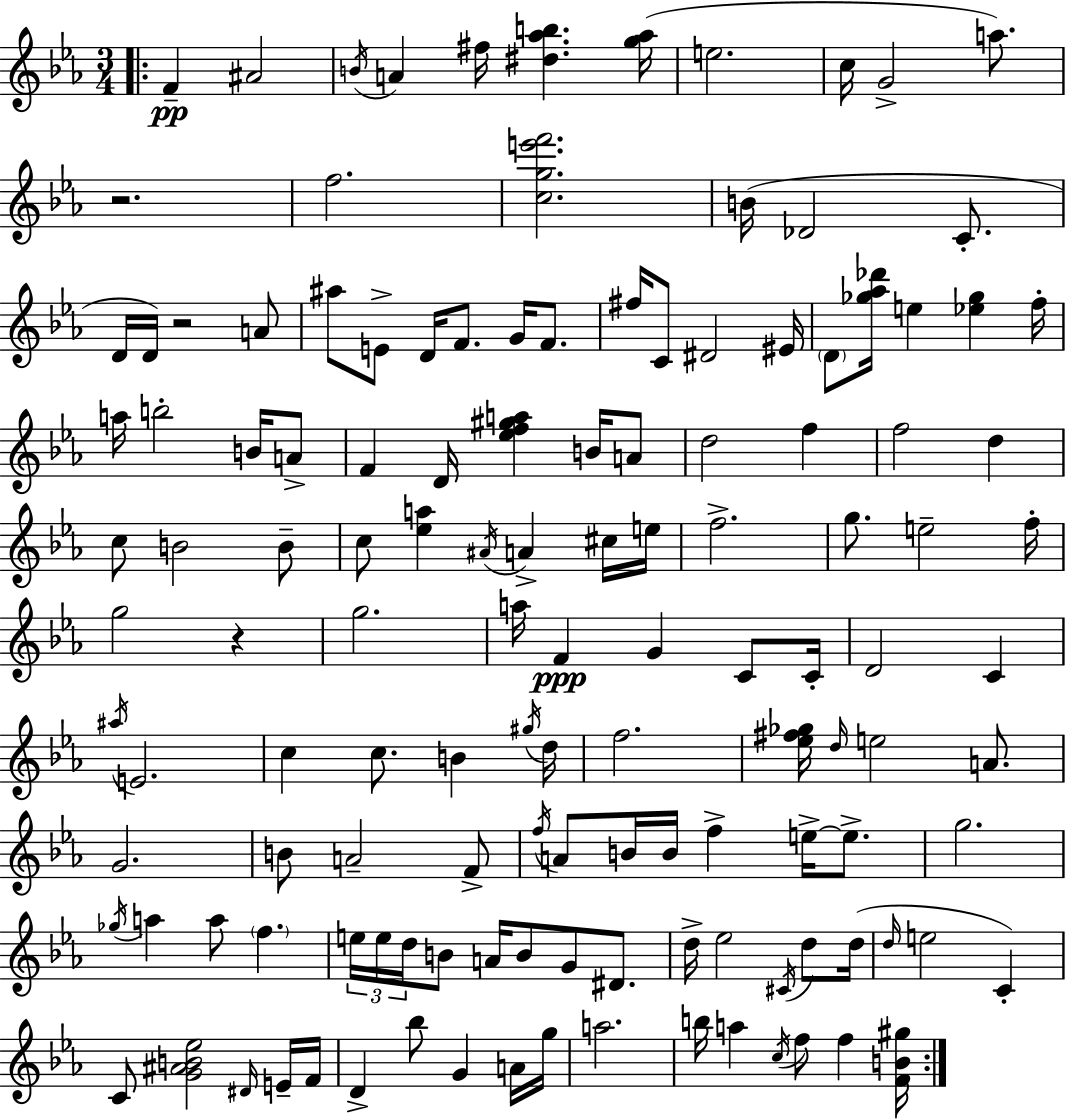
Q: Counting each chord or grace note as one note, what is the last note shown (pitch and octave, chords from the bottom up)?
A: [F4,B4,G#5]